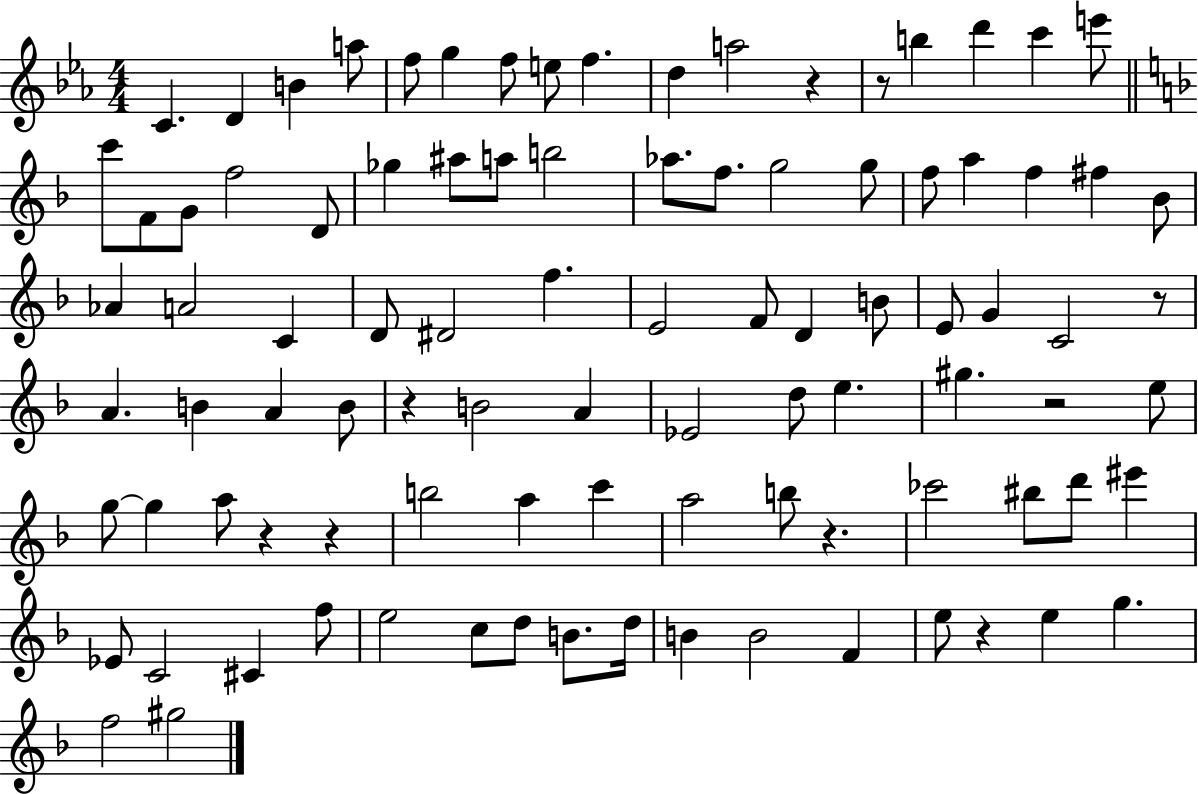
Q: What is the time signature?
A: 4/4